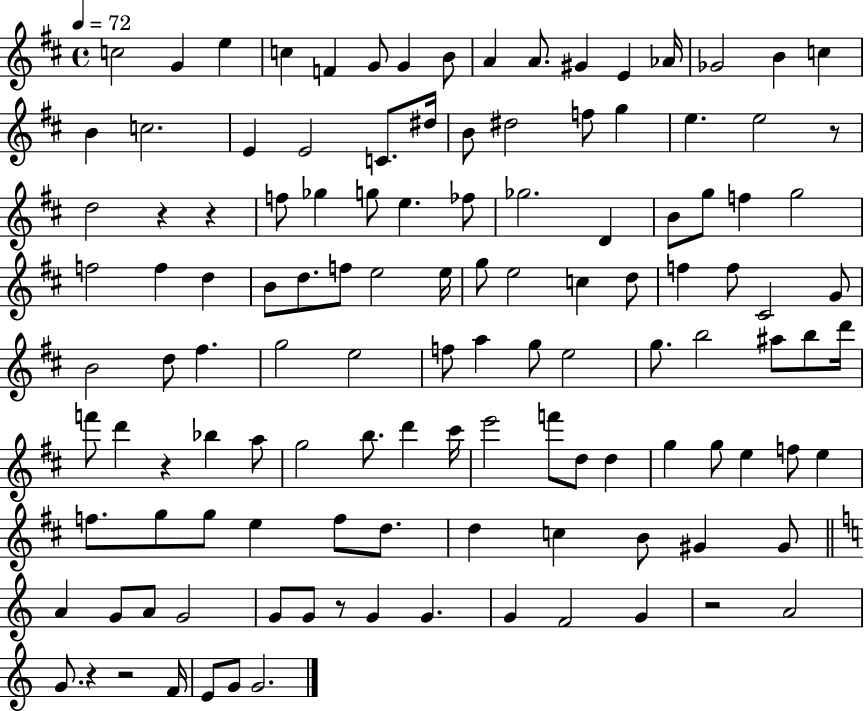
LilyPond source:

{
  \clef treble
  \time 4/4
  \defaultTimeSignature
  \key d \major
  \tempo 4 = 72
  c''2 g'4 e''4 | c''4 f'4 g'8 g'4 b'8 | a'4 a'8. gis'4 e'4 aes'16 | ges'2 b'4 c''4 | \break b'4 c''2. | e'4 e'2 c'8. dis''16 | b'8 dis''2 f''8 g''4 | e''4. e''2 r8 | \break d''2 r4 r4 | f''8 ges''4 g''8 e''4. fes''8 | ges''2. d'4 | b'8 g''8 f''4 g''2 | \break f''2 f''4 d''4 | b'8 d''8. f''8 e''2 e''16 | g''8 e''2 c''4 d''8 | f''4 f''8 cis'2 g'8 | \break b'2 d''8 fis''4. | g''2 e''2 | f''8 a''4 g''8 e''2 | g''8. b''2 ais''8 b''8 d'''16 | \break f'''8 d'''4 r4 bes''4 a''8 | g''2 b''8. d'''4 cis'''16 | e'''2 f'''8 d''8 d''4 | g''4 g''8 e''4 f''8 e''4 | \break f''8. g''8 g''8 e''4 f''8 d''8. | d''4 c''4 b'8 gis'4 gis'8 | \bar "||" \break \key c \major a'4 g'8 a'8 g'2 | g'8 g'8 r8 g'4 g'4. | g'4 f'2 g'4 | r2 a'2 | \break g'8. r4 r2 f'16 | e'8 g'8 g'2. | \bar "|."
}